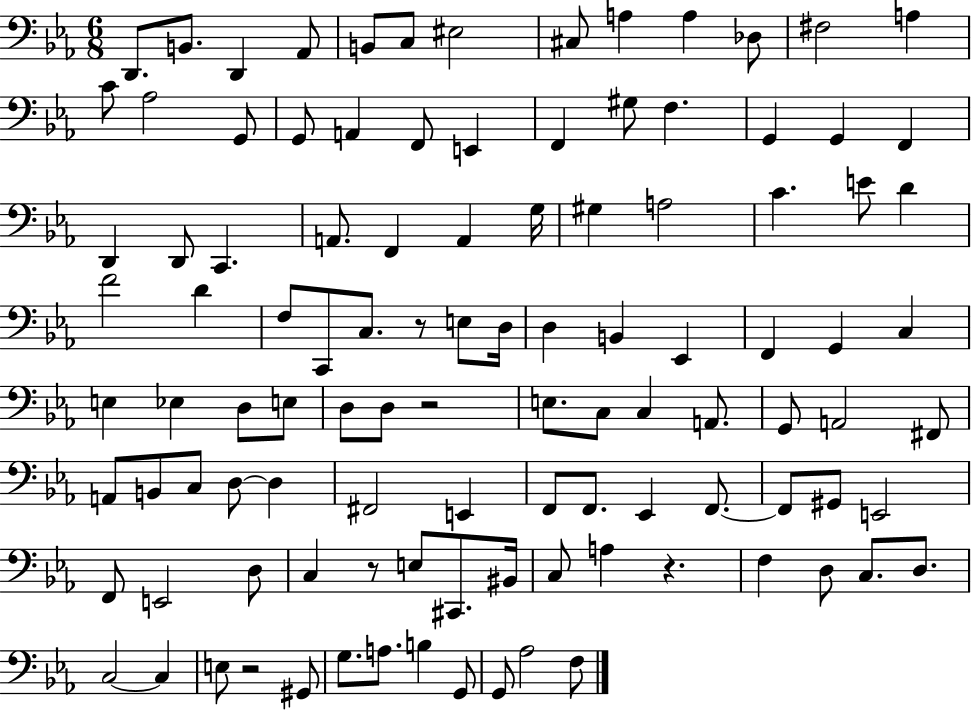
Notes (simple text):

D2/e. B2/e. D2/q Ab2/e B2/e C3/e E#3/h C#3/e A3/q A3/q Db3/e F#3/h A3/q C4/e Ab3/h G2/e G2/e A2/q F2/e E2/q F2/q G#3/e F3/q. G2/q G2/q F2/q D2/q D2/e C2/q. A2/e. F2/q A2/q G3/s G#3/q A3/h C4/q. E4/e D4/q F4/h D4/q F3/e C2/e C3/e. R/e E3/e D3/s D3/q B2/q Eb2/q F2/q G2/q C3/q E3/q Eb3/q D3/e E3/e D3/e D3/e R/h E3/e. C3/e C3/q A2/e. G2/e A2/h F#2/e A2/e B2/e C3/e D3/e D3/q F#2/h E2/q F2/e F2/e. Eb2/q F2/e. F2/e G#2/e E2/h F2/e E2/h D3/e C3/q R/e E3/e C#2/e. B#2/s C3/e A3/q R/q. F3/q D3/e C3/e. D3/e. C3/h C3/q E3/e R/h G#2/e G3/e. A3/e. B3/q G2/e G2/e Ab3/h F3/e